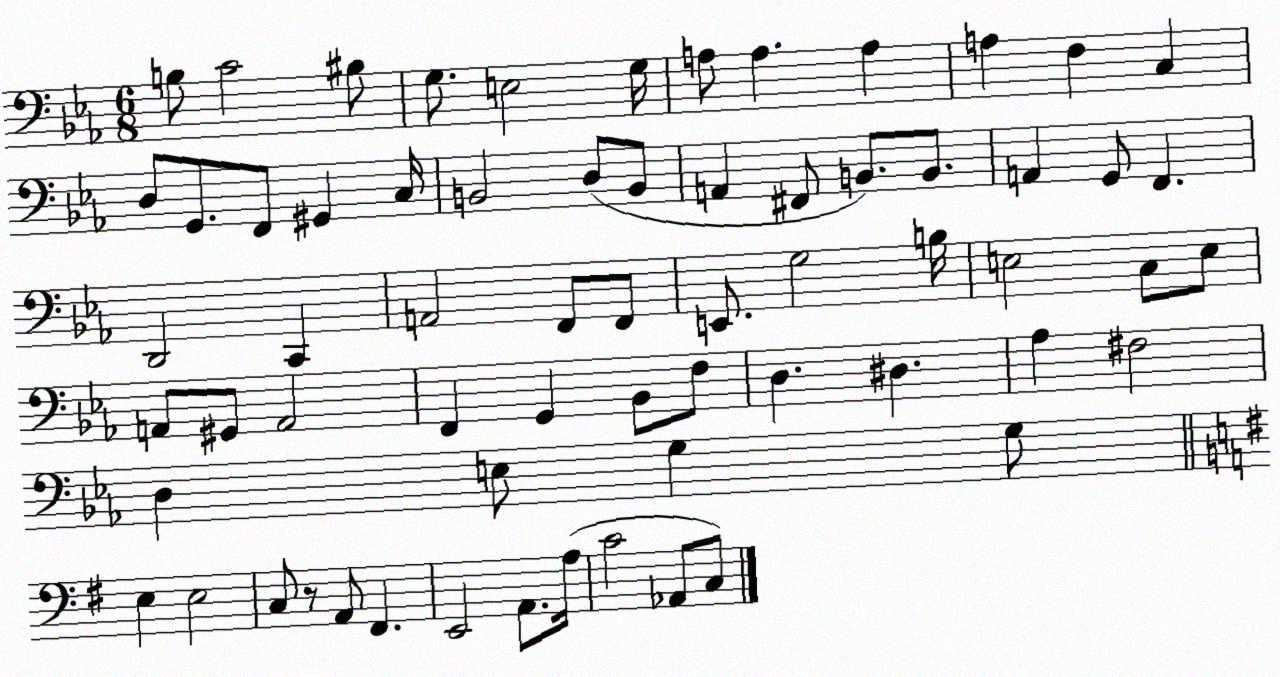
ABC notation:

X:1
T:
M:6/8
L:1/8
K:Eb clef=bass
=B, C4 ^B, | G,3/2 =E,4 G,/2 | =A, =A,3 =A,2 | =A,2 F,2 C,2 |
D, G,,3/2 F,, ^G,,2 C,/2 | =B,,4 (D, =B,, | =A,,2 ^F,, =B,,3/2) =B,,3/2 | =A,,2 G,, F,,3 |
D,,4 C,,2 | =A,,4 F,, F,, | =E,,3/2 G,4 =B,/2 | =E,4 C, =E, |
=A,, ^G,, =A,,4 | F,,2 G,,2 B,, F, | D,3 ^D,3 | A,2 ^F,4 |
D,2 =E, G,2 G, ||
K:G clef=bass
E,2 E,4 | C, z A,, F,,3 | E,,4 A,,3/2 (A,/2 | C4 _A,, C,) |]